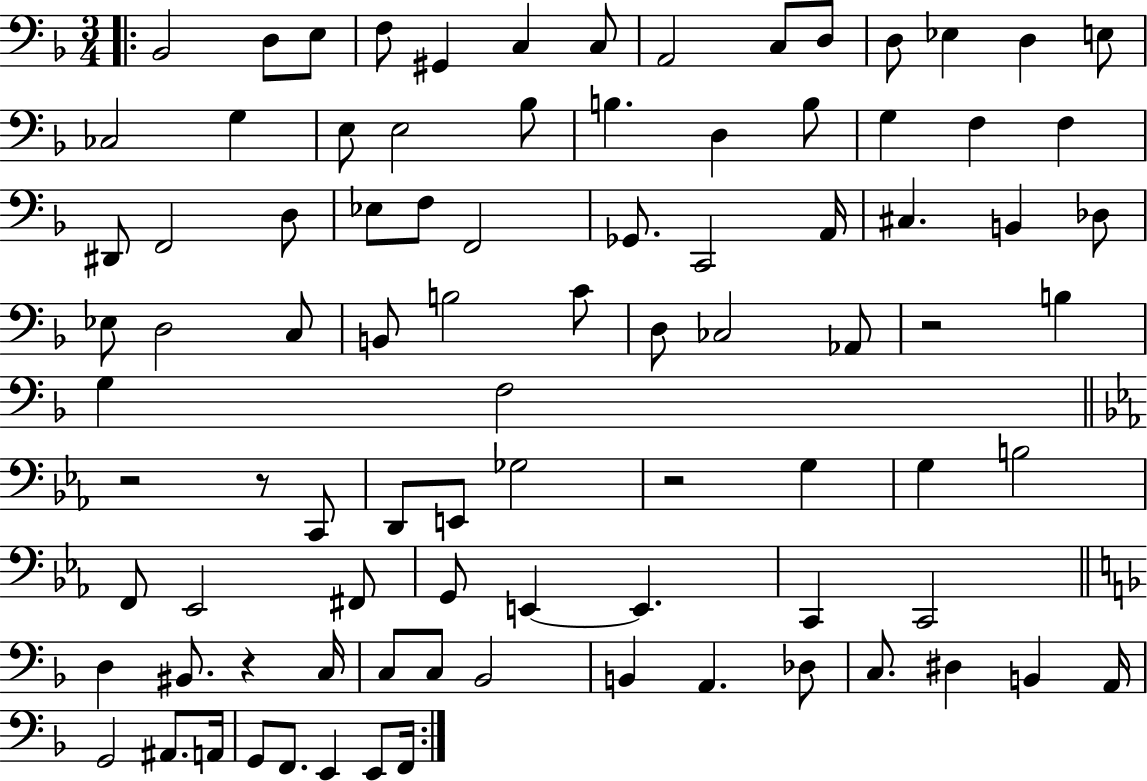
{
  \clef bass
  \numericTimeSignature
  \time 3/4
  \key f \major
  \repeat volta 2 { \bar ".|:" bes,2 d8 e8 | f8 gis,4 c4 c8 | a,2 c8 d8 | d8 ees4 d4 e8 | \break ces2 g4 | e8 e2 bes8 | b4. d4 b8 | g4 f4 f4 | \break dis,8 f,2 d8 | ees8 f8 f,2 | ges,8. c,2 a,16 | cis4. b,4 des8 | \break ees8 d2 c8 | b,8 b2 c'8 | d8 ces2 aes,8 | r2 b4 | \break g4 f2 | \bar "||" \break \key c \minor r2 r8 c,8 | d,8 e,8 ges2 | r2 g4 | g4 b2 | \break f,8 ees,2 fis,8 | g,8 e,4~ e,4. | c,4 c,2 | \bar "||" \break \key d \minor d4 bis,8. r4 c16 | c8 c8 bes,2 | b,4 a,4. des8 | c8. dis4 b,4 a,16 | \break g,2 ais,8. a,16 | g,8 f,8. e,4 e,8 f,16 | }
}